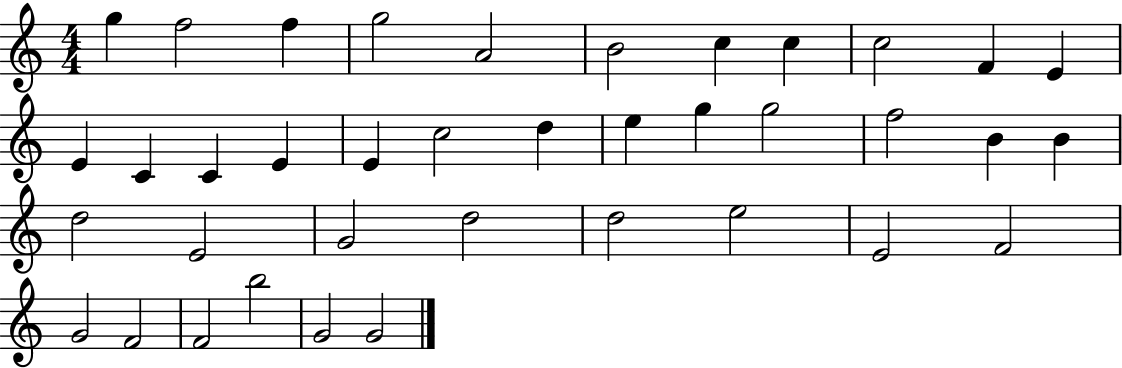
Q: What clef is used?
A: treble